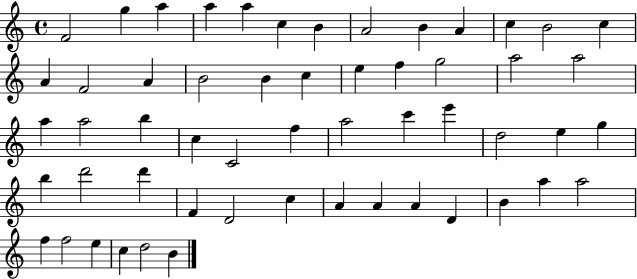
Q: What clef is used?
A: treble